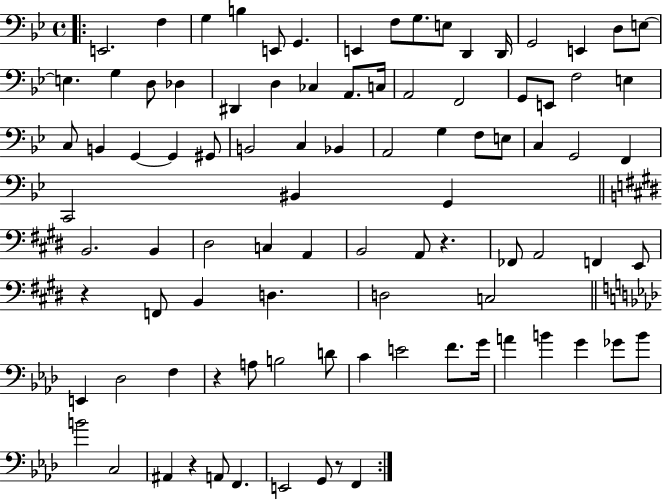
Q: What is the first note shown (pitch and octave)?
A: E2